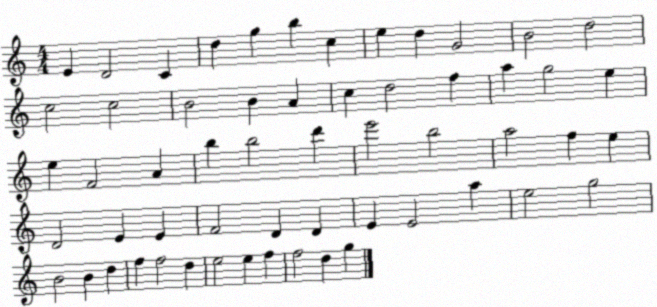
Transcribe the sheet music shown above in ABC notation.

X:1
T:
M:4/4
L:1/8
K:C
E2 D4 C2 | d2 g2 b2 c2 | e2 d2 G4 | B4 d4 |
c4 c4 | B4 B2 A2 | c2 d4 f2 | a2 g4 e2 |
e2 F4 A2 | b2 b4 d'2 | e'4 b4 | a4 f2 e2 |
D4 E2 E2 | F4 D2 D2 | E2 E4 a2 | e4 g4 |
B4 B2 d2 | f2 f4 d2 | e4 e2 f2 | f4 d2 g2 |]